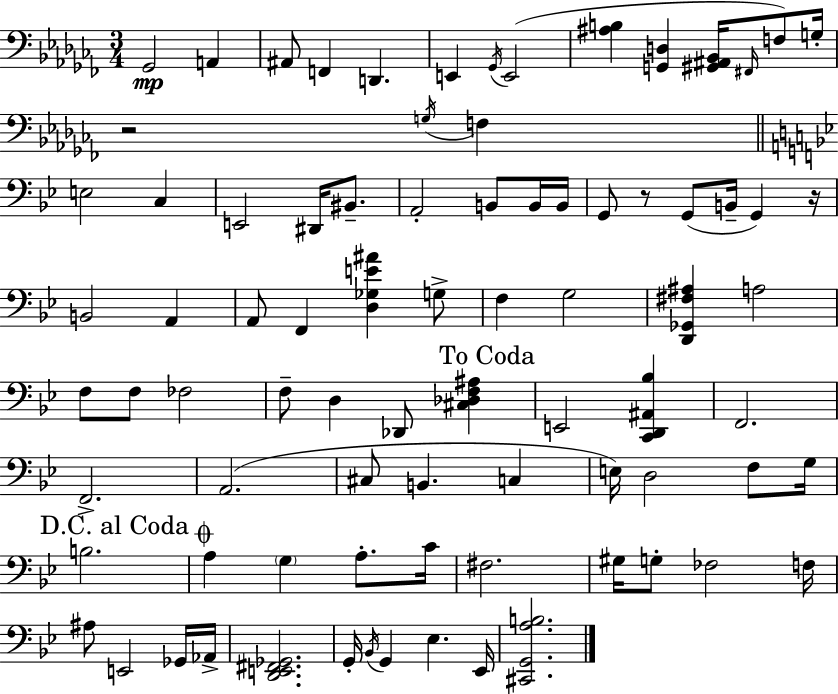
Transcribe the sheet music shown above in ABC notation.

X:1
T:
M:3/4
L:1/8
K:Abm clef=bass
!mp!G,,4 =A,,2 | ^A,, =F,,2 =D,,3 | =E,,2 {/G,,/2} (=E,,4 | [^A,=B,]2 [=G,,=D,]2 [^G,,^A,,_B,,]/2 {^F,,/2} =F,) .=G,/2 |
z4 {/=G,/2} =F,2 ||
K:Gm clef=bass
=E,4 C,2 | =E,,4 ^D,,/2 !tenuto!^B,,3/2 | .A,,4 =B,, =B,,/2 =B,,/2 | G,, z (G,, !tenuto!=B,,/2 G,,2) z/2 |
=B,,4 A,,2 | A,, F,,2 [D,_G,=E^A]2 !accent!=G, | F,2 G,4 | [D,,_G,,^F,^A,]2 =A,4 |
F, F, _F,4 | !tenuto!F, D,2 _D,, [^C,_D,F,^A,]2 "^To Coda"| =E,,4 [C,,D,,^A,,B,]2 | F,,6 |
!accent!F,,6 | (A,,6 | ^C, =B,,3 =C,2 | =E,/2) D,4 F, G,/2 |
=B,6 "^D.C. al Coda"| !coda!A,2 G,2 .A,3/2 C/2 | ^F,6 | ^G,/2 .=G, _F,4 =F,/2 |
^A, =E,,4 _G,,/2 !accent!_A,,/2 | [D,,=E,,^F,,_G,,]6 | .G,,/2 {/B,,/2} G,,2 E,3 E,,/2 | [^C,,G,,A,=B,]6 |]